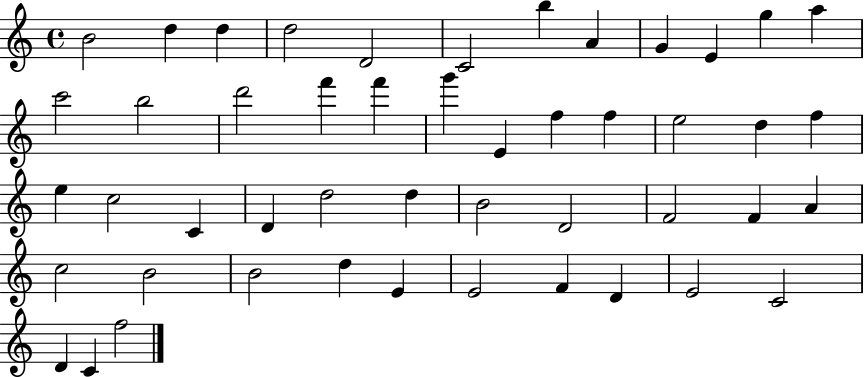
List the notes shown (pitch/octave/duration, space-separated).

B4/h D5/q D5/q D5/h D4/h C4/h B5/q A4/q G4/q E4/q G5/q A5/q C6/h B5/h D6/h F6/q F6/q G6/q E4/q F5/q F5/q E5/h D5/q F5/q E5/q C5/h C4/q D4/q D5/h D5/q B4/h D4/h F4/h F4/q A4/q C5/h B4/h B4/h D5/q E4/q E4/h F4/q D4/q E4/h C4/h D4/q C4/q F5/h